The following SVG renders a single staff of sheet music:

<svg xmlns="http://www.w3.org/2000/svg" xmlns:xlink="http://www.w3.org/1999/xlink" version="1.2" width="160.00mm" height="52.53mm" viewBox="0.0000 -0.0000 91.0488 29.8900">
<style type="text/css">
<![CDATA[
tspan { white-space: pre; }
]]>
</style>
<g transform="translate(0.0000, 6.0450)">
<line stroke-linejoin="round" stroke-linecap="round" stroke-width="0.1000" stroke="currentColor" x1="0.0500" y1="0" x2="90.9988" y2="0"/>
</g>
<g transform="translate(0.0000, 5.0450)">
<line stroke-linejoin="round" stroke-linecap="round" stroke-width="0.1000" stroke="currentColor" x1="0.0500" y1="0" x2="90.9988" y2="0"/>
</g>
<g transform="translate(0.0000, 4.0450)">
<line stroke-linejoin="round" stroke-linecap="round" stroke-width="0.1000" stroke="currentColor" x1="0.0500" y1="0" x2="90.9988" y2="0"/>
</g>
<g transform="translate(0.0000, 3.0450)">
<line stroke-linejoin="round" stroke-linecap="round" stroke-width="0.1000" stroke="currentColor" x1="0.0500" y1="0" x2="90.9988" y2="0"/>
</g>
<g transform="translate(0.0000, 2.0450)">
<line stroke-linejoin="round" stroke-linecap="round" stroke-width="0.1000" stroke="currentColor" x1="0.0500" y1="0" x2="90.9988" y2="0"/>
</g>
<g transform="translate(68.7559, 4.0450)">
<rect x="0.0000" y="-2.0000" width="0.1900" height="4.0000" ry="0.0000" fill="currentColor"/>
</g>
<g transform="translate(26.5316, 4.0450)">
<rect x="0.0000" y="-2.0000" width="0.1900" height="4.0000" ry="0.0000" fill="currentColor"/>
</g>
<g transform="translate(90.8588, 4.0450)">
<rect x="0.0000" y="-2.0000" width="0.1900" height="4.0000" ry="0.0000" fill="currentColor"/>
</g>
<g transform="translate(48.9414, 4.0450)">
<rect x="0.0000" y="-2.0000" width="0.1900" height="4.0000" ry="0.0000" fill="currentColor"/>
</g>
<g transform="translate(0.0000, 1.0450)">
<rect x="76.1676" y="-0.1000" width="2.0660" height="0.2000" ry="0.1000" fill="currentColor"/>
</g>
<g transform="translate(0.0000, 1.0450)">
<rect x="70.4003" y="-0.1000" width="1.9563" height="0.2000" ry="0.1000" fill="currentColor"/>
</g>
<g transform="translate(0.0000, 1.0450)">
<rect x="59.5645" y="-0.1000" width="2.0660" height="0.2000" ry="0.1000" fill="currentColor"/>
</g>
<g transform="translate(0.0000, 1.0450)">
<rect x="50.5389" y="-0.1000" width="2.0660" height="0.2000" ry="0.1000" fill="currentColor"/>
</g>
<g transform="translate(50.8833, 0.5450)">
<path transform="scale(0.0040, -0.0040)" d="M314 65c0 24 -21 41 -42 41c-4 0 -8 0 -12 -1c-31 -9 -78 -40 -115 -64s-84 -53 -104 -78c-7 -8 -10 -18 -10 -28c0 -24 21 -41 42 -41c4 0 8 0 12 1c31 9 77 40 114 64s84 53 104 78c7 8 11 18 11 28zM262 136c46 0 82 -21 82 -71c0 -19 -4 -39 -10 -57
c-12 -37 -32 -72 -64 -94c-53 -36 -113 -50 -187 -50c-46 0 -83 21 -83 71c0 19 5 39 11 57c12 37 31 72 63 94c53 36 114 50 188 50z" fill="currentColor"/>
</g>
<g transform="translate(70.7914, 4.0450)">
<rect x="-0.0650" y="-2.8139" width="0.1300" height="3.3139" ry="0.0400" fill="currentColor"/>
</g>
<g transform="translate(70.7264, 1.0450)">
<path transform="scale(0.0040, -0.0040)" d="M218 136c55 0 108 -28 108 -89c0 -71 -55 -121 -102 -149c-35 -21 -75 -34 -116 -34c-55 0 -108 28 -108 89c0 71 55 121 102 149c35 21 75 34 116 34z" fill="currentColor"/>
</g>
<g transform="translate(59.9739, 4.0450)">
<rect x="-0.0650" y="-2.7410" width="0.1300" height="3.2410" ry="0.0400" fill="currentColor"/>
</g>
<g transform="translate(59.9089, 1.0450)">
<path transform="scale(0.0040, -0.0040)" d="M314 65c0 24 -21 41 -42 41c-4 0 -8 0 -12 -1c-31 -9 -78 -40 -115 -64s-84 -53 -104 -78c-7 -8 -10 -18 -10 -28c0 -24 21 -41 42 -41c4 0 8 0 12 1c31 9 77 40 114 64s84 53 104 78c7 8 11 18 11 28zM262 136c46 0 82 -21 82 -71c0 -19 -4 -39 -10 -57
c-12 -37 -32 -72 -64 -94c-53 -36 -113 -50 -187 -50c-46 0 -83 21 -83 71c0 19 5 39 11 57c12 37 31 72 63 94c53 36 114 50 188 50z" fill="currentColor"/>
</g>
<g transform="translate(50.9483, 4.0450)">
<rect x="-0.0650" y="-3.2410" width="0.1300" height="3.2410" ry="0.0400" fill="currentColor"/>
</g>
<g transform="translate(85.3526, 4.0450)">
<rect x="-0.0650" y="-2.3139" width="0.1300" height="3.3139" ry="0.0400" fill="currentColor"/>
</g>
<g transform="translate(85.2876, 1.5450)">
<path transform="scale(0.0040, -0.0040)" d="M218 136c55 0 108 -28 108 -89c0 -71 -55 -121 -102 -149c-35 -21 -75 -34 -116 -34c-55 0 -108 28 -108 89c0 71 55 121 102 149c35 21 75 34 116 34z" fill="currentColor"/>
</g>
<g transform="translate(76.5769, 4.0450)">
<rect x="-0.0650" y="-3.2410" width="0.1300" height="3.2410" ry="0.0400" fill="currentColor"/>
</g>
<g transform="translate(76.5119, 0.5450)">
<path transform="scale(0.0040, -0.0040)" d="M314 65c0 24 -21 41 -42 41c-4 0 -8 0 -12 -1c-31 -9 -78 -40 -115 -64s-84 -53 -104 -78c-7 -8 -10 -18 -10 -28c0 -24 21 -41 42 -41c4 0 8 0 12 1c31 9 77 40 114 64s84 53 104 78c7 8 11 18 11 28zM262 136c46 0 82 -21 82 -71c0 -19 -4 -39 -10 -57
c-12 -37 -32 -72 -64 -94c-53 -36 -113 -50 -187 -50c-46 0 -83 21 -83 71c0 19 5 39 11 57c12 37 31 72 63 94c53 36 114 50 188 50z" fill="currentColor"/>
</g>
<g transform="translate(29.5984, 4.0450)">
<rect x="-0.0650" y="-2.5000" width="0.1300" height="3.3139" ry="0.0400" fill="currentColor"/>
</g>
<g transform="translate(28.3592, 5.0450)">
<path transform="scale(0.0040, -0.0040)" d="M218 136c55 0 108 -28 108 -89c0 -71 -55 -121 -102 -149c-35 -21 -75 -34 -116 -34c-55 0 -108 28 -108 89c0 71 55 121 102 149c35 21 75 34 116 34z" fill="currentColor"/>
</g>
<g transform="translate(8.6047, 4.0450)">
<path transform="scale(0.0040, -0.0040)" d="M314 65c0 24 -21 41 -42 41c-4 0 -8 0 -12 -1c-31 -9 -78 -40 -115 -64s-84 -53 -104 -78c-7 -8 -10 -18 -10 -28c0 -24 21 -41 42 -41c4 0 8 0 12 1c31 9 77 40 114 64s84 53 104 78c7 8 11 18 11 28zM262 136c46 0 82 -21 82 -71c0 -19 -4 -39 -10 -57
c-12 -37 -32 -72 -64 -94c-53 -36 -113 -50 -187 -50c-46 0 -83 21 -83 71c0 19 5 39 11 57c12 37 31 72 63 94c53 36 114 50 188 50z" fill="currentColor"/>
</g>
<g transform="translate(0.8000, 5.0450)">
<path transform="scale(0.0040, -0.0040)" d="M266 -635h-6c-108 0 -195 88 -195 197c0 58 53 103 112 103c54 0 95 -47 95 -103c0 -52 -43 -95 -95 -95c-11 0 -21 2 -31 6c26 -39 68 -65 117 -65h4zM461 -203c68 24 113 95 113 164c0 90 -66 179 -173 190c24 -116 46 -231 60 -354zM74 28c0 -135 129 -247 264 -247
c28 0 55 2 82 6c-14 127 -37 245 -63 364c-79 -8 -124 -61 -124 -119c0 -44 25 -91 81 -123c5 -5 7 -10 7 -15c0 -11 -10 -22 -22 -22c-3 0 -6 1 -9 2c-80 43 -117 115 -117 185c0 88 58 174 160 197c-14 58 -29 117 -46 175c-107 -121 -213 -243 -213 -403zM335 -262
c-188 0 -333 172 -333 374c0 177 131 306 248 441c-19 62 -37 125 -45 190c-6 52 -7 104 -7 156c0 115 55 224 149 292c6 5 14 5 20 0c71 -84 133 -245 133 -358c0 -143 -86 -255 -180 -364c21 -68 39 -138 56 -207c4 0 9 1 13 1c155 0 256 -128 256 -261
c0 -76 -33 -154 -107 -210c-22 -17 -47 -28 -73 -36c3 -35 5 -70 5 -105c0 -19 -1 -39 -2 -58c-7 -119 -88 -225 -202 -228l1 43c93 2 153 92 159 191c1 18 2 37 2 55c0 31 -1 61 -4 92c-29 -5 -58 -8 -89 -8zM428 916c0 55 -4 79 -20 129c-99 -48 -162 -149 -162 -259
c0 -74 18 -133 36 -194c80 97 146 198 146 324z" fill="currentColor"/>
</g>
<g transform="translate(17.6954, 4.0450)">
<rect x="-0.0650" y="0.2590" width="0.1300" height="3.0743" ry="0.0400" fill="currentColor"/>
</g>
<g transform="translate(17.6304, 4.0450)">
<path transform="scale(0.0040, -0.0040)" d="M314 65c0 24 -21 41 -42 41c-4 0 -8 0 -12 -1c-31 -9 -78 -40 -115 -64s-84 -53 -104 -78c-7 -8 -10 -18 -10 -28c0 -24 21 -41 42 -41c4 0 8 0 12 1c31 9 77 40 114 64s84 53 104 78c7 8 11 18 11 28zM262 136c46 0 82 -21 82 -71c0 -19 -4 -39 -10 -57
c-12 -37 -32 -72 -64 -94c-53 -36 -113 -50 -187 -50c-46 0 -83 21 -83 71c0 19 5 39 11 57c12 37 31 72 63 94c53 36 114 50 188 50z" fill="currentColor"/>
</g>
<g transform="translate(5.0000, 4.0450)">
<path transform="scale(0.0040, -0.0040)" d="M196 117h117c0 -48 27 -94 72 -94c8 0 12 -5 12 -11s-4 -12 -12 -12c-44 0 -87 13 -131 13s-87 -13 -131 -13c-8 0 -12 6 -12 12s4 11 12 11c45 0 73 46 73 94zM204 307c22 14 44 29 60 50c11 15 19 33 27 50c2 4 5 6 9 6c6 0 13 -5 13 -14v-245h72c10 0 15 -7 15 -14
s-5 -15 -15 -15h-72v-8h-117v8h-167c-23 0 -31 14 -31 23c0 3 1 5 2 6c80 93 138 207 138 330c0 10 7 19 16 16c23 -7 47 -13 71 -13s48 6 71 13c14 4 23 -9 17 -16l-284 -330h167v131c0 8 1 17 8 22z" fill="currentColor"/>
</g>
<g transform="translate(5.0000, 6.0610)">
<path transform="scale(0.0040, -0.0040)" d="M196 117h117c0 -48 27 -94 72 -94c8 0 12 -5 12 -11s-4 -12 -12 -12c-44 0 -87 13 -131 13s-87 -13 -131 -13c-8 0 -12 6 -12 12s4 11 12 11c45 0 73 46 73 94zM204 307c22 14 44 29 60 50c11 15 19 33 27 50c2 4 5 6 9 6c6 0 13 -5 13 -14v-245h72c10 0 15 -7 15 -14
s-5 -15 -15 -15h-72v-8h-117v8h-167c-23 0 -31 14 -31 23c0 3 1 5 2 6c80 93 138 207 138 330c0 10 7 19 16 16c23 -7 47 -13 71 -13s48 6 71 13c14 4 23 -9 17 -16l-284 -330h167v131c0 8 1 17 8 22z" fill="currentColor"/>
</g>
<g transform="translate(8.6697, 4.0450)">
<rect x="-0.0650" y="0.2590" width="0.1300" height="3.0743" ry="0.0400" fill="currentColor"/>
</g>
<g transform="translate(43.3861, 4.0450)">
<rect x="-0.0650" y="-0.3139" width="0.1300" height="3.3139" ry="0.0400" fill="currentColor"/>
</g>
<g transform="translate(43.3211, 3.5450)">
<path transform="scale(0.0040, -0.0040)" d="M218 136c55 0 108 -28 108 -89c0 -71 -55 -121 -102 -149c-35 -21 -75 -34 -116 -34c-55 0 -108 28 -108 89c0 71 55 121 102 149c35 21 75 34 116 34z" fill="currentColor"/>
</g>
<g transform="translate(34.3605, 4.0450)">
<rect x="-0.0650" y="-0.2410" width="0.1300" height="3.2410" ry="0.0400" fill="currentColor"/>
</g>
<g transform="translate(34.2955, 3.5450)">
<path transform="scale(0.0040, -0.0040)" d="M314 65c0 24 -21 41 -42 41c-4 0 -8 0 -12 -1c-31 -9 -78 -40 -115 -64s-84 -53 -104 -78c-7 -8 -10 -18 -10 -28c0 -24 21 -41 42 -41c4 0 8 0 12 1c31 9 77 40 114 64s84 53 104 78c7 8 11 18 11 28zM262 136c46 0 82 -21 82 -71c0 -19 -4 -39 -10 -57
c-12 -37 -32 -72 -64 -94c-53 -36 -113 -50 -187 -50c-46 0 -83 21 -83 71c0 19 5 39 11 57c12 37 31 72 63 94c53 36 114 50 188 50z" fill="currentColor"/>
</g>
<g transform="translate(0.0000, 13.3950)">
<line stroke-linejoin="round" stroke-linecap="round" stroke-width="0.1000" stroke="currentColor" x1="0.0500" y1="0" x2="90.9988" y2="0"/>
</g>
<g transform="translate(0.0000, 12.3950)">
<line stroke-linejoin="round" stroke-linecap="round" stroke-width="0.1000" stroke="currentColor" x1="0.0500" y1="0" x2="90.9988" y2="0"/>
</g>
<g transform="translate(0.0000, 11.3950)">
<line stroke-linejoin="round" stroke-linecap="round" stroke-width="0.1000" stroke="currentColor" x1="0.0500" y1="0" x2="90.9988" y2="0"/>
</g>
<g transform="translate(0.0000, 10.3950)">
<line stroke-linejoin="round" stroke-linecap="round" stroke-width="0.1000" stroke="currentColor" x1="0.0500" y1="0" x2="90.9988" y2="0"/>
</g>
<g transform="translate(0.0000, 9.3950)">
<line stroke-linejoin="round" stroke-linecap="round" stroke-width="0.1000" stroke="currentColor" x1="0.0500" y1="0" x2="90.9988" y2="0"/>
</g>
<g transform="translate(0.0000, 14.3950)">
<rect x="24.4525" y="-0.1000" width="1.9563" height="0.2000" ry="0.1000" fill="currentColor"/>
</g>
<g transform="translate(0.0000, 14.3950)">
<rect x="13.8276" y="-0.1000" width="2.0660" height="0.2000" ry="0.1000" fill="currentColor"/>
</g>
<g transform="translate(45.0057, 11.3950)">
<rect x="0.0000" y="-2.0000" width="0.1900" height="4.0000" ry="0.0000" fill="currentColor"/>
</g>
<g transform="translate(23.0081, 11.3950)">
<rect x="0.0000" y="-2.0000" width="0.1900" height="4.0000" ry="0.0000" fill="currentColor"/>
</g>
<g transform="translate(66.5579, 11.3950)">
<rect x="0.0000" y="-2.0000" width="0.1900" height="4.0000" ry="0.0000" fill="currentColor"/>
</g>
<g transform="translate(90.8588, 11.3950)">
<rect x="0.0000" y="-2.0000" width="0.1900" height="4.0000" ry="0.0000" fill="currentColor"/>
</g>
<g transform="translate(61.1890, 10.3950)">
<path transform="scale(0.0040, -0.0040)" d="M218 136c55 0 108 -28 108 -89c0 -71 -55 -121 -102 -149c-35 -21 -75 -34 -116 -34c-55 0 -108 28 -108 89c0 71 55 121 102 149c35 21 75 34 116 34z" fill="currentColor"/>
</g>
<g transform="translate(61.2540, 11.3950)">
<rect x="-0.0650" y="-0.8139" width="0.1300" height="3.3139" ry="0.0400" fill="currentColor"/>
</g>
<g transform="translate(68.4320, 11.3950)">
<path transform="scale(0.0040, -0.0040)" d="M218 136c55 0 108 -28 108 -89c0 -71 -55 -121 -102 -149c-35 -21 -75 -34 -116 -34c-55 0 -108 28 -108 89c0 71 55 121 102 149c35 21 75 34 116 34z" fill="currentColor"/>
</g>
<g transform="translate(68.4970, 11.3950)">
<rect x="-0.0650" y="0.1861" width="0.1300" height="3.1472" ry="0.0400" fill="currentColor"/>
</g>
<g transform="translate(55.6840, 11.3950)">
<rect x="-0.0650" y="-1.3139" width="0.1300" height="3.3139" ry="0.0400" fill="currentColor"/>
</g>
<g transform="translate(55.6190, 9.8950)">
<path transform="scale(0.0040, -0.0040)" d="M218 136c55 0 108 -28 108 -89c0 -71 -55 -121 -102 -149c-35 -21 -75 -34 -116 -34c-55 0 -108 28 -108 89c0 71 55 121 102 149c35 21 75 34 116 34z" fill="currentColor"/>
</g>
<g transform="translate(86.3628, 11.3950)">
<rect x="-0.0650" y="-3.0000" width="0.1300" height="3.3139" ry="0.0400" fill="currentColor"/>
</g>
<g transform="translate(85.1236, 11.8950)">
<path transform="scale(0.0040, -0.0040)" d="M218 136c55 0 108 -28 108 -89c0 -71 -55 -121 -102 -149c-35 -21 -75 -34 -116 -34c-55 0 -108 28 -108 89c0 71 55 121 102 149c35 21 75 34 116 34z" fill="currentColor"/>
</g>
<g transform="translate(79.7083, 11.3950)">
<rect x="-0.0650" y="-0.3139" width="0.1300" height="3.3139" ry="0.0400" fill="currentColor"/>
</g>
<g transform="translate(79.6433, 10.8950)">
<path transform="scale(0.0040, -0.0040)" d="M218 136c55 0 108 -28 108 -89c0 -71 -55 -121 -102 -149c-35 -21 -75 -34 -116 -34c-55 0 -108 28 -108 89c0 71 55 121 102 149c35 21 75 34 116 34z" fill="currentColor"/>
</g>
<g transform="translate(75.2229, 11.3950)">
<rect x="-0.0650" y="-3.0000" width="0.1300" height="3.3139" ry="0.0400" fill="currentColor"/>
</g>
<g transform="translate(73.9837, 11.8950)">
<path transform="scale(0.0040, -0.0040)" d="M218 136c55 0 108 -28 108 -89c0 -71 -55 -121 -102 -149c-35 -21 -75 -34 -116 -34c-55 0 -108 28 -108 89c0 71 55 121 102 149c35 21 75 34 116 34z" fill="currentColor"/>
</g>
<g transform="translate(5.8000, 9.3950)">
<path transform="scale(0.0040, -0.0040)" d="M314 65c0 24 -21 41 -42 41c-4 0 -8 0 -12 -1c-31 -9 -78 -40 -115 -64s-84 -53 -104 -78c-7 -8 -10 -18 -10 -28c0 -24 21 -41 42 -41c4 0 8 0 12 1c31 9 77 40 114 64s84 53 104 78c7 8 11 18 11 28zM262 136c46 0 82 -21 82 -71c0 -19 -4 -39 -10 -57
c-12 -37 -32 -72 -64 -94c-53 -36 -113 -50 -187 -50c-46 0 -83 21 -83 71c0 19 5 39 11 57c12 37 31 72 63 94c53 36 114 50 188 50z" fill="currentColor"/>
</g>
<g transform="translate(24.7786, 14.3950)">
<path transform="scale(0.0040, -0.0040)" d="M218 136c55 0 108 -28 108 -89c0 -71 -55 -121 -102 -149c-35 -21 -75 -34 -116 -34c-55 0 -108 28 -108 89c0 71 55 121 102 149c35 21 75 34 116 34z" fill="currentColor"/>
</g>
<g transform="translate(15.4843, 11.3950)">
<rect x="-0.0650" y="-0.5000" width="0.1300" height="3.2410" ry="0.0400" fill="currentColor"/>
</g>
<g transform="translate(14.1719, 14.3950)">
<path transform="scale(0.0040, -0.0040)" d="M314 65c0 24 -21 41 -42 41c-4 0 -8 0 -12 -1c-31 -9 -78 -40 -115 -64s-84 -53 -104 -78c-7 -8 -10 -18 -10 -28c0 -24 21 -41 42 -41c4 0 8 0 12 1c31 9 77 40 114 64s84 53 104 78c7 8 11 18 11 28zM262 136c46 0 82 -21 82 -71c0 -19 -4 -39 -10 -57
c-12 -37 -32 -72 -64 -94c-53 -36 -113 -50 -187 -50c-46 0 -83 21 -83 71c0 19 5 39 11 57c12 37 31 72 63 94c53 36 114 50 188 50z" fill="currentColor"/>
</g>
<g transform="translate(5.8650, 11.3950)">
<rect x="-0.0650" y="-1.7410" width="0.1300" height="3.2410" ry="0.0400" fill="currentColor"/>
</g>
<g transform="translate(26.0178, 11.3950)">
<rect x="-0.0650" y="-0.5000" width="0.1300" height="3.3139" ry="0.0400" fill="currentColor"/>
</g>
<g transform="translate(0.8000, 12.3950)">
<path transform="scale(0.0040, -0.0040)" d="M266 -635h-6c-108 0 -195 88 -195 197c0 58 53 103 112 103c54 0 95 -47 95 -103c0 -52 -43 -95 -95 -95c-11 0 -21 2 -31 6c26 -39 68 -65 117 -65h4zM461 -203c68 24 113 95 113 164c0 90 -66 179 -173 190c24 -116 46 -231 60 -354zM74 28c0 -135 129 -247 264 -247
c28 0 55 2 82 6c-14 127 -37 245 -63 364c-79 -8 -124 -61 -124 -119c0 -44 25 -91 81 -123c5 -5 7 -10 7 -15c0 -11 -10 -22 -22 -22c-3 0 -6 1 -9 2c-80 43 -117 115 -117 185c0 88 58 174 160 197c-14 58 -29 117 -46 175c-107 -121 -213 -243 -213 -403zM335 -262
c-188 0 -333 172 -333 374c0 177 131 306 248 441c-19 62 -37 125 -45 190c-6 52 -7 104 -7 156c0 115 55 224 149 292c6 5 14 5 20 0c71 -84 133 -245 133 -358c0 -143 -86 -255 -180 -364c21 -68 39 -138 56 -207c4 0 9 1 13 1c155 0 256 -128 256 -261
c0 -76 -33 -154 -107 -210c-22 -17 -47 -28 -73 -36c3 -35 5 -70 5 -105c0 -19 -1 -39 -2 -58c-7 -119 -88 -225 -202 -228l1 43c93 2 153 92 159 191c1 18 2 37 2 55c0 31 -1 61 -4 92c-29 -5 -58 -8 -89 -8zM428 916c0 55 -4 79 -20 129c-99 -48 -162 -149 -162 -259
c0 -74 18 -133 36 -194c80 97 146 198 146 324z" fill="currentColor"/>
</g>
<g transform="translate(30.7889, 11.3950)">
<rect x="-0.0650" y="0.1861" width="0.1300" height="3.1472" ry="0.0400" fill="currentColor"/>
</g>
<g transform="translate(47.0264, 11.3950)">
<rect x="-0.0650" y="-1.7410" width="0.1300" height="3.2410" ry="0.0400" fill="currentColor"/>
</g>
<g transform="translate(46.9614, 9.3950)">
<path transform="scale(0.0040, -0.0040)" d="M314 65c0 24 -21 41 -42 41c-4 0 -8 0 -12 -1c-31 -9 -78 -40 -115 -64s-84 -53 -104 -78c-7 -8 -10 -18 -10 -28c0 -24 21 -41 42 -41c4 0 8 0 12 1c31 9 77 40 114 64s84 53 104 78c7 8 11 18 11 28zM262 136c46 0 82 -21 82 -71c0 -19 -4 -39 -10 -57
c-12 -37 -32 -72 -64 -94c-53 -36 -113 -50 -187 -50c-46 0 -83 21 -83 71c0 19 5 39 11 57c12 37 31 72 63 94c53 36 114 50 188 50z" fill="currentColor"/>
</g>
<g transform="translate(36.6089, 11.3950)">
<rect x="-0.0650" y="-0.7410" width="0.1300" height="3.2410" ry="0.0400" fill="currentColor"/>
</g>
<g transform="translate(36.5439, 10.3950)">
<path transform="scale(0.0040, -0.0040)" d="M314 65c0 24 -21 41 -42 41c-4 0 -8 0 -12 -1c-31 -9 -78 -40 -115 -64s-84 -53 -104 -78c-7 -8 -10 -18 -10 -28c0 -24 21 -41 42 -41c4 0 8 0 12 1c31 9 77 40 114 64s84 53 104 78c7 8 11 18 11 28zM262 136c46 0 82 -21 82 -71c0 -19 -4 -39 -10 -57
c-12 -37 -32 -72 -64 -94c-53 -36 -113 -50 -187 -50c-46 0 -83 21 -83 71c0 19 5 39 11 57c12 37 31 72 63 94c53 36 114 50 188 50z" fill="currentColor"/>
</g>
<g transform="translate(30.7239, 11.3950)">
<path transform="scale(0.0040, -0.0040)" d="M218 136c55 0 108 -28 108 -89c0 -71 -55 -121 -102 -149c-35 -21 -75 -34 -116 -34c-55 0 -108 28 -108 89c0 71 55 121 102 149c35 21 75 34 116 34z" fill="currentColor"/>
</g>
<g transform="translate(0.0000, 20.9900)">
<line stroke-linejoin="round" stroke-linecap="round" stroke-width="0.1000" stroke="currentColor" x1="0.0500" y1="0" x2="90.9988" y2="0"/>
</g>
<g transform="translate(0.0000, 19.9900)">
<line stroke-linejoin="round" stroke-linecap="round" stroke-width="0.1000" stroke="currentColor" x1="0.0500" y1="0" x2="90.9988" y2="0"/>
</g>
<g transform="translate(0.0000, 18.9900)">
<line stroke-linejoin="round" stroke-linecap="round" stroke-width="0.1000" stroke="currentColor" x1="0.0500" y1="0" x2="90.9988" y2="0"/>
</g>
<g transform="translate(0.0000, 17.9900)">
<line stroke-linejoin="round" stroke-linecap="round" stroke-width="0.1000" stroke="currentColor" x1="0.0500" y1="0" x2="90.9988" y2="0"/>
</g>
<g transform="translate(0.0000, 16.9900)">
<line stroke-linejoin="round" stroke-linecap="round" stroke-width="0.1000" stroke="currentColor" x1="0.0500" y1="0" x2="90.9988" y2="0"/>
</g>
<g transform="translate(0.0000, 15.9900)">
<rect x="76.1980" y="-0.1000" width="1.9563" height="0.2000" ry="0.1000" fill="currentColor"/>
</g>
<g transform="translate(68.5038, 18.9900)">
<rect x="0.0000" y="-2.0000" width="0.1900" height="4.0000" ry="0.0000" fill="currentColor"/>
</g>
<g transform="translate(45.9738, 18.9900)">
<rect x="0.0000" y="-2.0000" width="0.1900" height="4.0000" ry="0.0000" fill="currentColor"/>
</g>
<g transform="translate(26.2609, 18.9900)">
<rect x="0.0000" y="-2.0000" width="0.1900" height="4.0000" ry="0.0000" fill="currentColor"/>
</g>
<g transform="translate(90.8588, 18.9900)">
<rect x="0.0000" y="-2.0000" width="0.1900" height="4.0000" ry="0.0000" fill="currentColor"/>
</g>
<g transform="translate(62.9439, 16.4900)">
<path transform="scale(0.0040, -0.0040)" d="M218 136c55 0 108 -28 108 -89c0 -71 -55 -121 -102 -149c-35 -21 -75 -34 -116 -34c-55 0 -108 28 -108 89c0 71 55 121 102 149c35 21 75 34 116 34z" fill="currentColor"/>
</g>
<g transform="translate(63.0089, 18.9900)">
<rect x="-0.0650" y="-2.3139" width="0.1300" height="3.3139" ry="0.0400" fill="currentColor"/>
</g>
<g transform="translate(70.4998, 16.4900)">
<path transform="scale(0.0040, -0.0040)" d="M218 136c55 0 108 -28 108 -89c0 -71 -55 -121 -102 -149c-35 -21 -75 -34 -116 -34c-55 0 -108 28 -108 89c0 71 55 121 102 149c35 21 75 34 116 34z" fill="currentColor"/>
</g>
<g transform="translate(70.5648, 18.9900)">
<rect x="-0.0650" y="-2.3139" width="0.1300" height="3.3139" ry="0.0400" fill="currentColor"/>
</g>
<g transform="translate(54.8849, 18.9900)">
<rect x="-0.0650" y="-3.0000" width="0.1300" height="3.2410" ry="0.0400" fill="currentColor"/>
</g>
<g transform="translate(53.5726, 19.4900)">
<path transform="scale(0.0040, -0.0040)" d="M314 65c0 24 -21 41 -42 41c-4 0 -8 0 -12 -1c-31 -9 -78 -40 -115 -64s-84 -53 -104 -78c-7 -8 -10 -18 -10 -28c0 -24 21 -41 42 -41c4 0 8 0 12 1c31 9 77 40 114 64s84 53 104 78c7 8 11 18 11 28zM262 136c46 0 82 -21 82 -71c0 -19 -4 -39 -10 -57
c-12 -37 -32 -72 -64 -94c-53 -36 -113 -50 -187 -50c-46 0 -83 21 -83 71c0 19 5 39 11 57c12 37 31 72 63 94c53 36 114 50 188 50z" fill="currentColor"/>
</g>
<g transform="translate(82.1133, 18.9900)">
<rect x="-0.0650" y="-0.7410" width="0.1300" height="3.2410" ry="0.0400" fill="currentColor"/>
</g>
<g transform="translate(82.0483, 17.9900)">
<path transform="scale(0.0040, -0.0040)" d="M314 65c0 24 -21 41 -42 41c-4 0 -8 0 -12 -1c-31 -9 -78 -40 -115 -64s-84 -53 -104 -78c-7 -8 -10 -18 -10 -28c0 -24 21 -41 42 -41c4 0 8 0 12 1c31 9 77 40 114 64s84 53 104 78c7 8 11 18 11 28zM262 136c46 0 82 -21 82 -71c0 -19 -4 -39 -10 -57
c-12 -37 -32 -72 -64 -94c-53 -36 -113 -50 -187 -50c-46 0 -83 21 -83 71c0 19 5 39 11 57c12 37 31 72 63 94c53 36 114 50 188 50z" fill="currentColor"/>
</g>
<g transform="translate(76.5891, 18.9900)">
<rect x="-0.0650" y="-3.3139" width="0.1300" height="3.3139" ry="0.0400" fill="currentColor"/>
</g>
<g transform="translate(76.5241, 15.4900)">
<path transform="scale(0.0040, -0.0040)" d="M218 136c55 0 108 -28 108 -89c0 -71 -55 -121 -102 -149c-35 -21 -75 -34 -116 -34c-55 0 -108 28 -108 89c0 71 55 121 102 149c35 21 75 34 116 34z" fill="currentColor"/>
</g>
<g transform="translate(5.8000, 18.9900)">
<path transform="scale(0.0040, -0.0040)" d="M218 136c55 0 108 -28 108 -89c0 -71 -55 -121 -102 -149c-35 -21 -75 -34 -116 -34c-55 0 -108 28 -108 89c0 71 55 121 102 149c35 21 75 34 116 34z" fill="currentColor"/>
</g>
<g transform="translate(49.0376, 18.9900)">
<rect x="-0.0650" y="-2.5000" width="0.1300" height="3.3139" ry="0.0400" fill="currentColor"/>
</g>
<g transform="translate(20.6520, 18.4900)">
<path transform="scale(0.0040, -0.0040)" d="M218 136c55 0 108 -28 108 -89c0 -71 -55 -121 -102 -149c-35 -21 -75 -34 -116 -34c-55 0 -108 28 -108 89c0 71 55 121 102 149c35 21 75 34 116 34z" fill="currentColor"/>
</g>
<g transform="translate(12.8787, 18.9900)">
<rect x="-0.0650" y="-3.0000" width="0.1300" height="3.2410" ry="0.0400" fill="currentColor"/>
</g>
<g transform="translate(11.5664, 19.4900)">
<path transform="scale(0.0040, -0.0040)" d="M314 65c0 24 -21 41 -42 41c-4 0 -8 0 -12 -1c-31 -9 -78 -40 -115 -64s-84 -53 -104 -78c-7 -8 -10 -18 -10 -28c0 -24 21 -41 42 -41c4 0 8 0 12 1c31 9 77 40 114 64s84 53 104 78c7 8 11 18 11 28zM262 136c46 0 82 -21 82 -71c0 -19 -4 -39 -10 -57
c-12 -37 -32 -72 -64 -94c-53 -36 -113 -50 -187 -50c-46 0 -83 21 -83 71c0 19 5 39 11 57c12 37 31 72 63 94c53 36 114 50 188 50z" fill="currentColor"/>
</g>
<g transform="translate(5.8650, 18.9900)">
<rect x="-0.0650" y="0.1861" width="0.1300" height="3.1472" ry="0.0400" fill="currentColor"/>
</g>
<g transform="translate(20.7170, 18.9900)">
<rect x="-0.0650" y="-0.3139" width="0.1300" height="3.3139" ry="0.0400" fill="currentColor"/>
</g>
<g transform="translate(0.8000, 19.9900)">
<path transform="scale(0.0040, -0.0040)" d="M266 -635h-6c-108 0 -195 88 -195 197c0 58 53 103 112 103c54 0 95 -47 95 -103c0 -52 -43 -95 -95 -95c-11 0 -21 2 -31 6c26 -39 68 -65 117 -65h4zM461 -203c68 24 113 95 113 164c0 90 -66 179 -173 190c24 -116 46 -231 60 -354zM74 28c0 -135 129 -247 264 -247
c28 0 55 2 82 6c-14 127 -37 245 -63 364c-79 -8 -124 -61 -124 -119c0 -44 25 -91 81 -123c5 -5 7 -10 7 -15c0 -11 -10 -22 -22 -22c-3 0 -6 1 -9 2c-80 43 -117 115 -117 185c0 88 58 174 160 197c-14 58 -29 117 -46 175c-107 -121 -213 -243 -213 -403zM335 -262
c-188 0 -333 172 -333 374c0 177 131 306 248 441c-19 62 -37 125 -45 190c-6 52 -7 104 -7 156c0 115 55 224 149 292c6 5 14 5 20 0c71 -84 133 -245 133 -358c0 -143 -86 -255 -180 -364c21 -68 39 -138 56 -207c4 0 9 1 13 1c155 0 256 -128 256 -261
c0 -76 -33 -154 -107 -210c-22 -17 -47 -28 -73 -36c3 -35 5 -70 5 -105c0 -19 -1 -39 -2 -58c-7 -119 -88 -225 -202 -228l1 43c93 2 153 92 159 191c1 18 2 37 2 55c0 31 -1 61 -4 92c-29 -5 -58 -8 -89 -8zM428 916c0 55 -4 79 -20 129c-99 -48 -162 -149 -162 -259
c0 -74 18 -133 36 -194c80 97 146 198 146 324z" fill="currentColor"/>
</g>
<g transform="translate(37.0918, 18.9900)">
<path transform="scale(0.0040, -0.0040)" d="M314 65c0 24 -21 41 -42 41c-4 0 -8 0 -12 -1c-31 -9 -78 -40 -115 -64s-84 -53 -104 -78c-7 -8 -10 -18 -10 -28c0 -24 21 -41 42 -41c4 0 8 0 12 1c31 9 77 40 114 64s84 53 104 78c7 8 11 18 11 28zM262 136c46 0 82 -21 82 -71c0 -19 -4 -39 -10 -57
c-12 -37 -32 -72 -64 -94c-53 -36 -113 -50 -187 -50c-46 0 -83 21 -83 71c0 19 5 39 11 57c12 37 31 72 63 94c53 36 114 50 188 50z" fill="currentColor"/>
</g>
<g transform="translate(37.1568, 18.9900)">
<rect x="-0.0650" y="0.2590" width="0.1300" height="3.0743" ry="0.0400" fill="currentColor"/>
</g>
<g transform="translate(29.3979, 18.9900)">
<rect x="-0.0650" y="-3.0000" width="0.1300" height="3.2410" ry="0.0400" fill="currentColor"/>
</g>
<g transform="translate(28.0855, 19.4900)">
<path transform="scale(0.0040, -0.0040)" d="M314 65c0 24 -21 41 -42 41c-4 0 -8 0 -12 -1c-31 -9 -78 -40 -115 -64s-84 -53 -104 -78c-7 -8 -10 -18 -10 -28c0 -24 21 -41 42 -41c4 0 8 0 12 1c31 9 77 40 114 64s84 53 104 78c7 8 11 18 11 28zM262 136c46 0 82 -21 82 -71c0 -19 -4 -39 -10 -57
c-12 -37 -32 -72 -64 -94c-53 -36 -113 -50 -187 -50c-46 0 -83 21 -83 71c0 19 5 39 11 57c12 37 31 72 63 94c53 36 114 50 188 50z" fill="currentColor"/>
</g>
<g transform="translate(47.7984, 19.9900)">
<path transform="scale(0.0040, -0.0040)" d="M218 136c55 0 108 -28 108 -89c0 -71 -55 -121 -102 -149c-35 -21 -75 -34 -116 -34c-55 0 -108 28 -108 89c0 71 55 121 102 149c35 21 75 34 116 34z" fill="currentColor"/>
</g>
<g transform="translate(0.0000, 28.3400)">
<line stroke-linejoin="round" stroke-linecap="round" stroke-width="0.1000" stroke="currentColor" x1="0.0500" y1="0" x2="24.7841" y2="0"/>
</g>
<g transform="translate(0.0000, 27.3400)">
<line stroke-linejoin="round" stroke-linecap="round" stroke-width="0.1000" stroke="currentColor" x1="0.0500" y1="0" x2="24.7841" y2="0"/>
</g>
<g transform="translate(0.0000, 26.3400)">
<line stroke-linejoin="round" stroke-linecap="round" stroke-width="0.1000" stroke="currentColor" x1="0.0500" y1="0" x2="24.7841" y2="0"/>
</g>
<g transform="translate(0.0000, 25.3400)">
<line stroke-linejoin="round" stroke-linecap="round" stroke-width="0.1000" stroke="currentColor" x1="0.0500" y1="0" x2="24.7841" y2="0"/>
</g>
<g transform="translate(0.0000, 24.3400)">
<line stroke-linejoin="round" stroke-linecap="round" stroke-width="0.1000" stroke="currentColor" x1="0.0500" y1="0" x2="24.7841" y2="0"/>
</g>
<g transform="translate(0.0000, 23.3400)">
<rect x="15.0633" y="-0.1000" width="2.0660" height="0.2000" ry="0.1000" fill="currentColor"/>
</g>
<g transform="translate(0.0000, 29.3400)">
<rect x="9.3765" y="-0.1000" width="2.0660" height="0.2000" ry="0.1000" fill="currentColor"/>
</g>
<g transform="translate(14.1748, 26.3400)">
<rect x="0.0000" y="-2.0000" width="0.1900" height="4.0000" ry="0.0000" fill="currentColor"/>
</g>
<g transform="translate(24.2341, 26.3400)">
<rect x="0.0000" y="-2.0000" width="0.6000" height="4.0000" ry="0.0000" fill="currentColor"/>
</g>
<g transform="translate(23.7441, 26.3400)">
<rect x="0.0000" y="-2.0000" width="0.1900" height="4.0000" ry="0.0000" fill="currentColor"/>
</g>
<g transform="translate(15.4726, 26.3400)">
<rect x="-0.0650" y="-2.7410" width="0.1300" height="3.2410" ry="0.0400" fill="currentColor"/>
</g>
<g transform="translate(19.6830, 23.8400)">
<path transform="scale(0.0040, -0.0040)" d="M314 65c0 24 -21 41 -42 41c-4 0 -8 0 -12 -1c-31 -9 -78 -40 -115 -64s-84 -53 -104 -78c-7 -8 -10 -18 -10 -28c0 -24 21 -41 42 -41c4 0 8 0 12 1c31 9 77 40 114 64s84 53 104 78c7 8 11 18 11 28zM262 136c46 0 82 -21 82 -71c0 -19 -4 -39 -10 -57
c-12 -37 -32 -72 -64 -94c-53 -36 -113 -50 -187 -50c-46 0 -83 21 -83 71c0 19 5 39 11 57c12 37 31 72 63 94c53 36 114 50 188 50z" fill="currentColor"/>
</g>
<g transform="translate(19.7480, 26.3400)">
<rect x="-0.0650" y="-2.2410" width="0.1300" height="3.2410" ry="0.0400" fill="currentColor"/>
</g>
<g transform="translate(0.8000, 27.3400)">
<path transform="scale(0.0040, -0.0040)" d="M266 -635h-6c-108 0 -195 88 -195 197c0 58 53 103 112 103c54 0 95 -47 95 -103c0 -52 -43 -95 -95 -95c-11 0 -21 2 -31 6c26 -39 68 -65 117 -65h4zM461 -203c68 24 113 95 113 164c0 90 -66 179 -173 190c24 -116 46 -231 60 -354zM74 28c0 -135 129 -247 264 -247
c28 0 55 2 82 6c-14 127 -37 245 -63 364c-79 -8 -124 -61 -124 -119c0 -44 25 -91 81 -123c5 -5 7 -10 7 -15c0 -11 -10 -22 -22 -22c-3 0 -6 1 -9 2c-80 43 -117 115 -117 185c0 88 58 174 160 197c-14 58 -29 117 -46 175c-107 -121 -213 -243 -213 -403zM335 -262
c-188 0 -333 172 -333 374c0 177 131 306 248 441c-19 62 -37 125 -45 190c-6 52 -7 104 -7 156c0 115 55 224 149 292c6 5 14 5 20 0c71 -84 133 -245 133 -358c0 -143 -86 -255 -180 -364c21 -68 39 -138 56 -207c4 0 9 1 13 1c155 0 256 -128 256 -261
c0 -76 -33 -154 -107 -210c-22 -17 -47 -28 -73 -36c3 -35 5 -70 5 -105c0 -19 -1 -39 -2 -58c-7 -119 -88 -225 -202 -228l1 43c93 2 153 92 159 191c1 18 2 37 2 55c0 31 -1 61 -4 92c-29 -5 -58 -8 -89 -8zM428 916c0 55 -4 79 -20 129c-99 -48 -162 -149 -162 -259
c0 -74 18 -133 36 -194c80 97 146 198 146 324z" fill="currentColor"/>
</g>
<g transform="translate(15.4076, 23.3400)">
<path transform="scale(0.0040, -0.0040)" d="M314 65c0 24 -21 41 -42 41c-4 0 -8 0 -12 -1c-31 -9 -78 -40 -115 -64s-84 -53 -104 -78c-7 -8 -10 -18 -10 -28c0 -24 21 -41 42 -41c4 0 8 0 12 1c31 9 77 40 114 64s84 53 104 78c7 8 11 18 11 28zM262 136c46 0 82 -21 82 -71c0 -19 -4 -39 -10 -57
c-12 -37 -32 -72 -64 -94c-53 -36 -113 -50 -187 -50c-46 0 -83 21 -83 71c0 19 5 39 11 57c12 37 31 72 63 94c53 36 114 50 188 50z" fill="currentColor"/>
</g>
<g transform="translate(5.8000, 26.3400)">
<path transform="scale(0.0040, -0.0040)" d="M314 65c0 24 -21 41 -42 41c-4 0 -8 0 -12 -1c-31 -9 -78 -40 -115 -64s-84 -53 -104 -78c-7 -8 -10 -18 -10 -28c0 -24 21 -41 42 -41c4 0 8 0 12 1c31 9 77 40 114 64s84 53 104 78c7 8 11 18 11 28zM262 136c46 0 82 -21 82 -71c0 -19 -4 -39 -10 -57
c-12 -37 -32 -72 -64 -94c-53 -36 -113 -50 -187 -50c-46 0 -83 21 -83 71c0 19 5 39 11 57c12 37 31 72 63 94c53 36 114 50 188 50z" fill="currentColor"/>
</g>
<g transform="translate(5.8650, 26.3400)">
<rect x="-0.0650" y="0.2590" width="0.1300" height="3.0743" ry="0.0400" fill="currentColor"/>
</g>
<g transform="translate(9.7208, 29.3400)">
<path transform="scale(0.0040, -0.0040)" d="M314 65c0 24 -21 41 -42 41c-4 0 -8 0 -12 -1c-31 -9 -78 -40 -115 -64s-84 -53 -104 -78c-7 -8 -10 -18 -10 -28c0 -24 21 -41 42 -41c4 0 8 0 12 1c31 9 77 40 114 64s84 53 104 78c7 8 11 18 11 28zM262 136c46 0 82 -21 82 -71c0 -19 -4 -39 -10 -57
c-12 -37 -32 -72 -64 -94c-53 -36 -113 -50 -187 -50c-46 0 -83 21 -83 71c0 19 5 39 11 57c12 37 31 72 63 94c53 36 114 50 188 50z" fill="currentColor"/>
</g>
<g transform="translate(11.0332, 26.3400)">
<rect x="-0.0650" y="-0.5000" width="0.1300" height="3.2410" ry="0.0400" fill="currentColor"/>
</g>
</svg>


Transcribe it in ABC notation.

X:1
T:
M:4/4
L:1/8
K:C
B4 B4 | G2 c4 c2 | b4 a4 | a2 b4 g2 |
f4 C4 | C2 B2 d4 | f4 e2 d2 | B2 A2 c2 A2 |
B2 A4 c2 | A4 B4 | G2 A4 g2 | g2 b2 d4 |
B4 C4 | a4 g4 |]